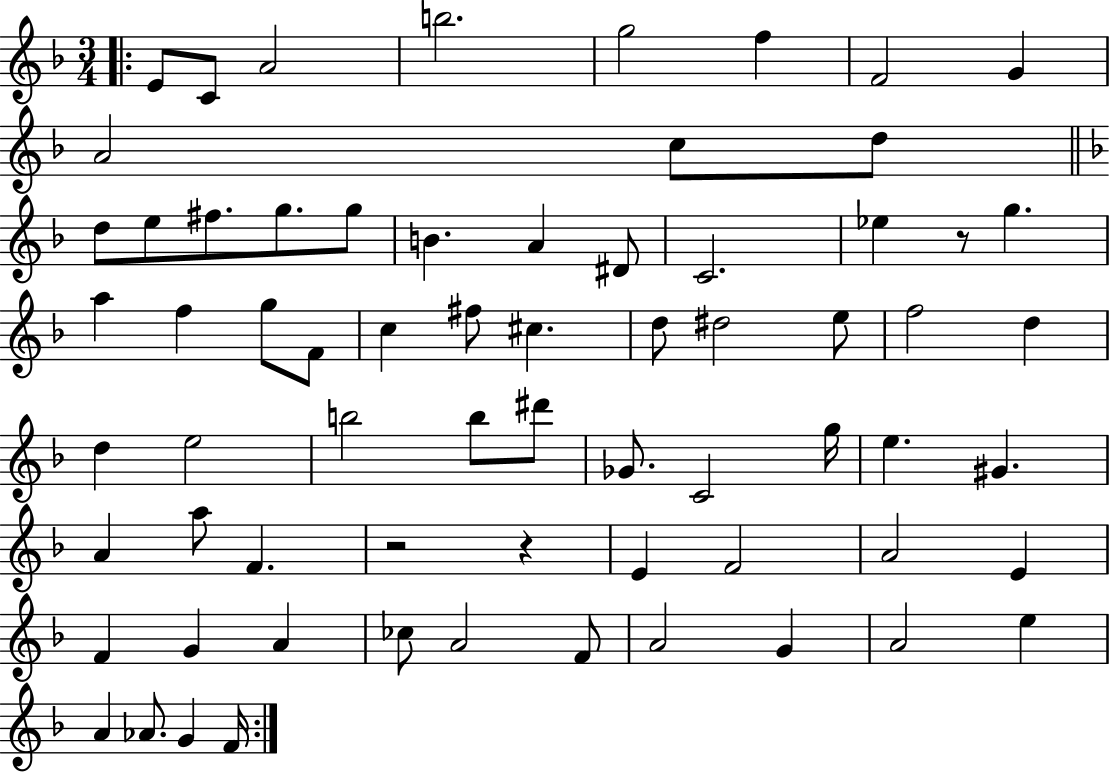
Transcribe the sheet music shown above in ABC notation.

X:1
T:
M:3/4
L:1/8
K:F
|: E C A4 | =b6 | g4 f2 | F4 G2 |
A4 c d ||
K:Dm
d e ^f3/2 g3/2 g | =B3 A2 ^D | C6 | _e2 z g3 |
a2 f2 g F | c2 ^f ^c3 | d ^d4 e | f4 d2 |
d2 e4 | =b4 =b ^d' | _G3/2 C4 =g/2 | e3 ^G3 |
A2 a F3 | z4 z2 | E2 F4 | A4 E2 |
F2 G2 A2 | _c A4 F | A4 G2 | A4 e2 |
A2 _A3/2 G2 F/2 :|